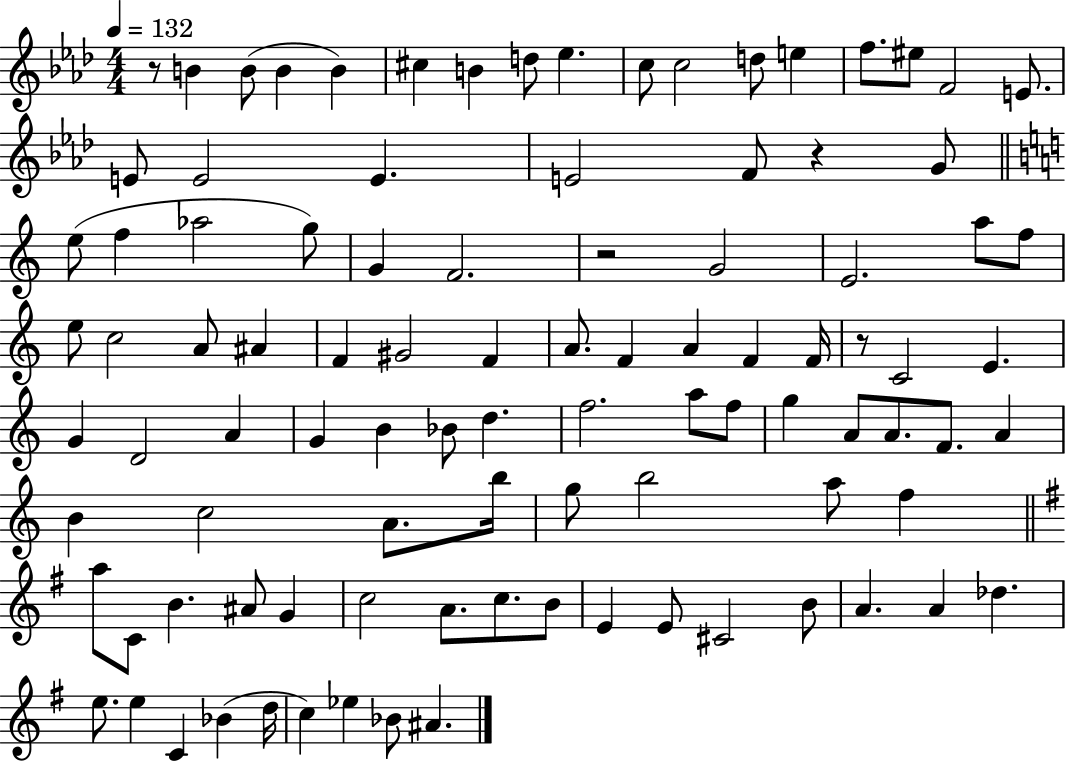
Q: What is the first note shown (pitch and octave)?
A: B4